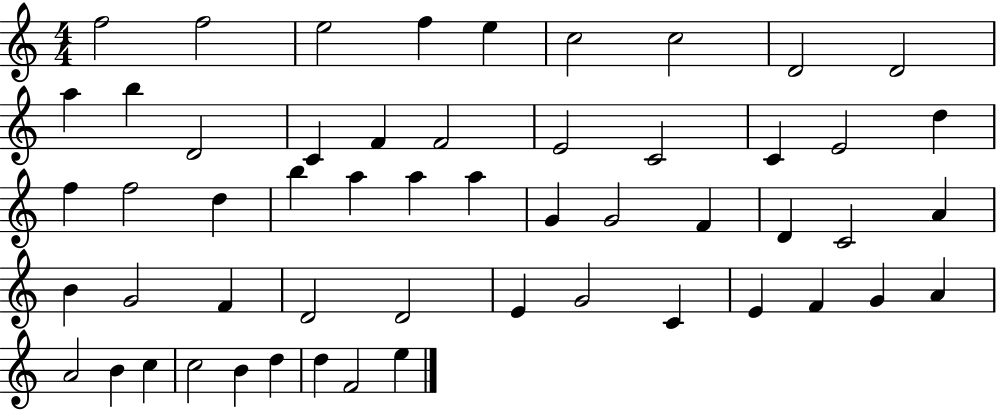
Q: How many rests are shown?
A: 0